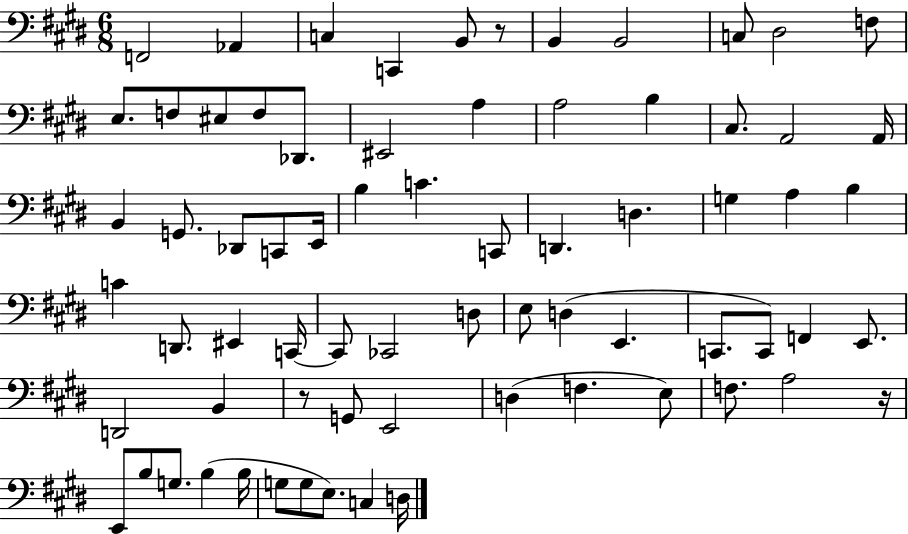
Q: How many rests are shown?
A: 3